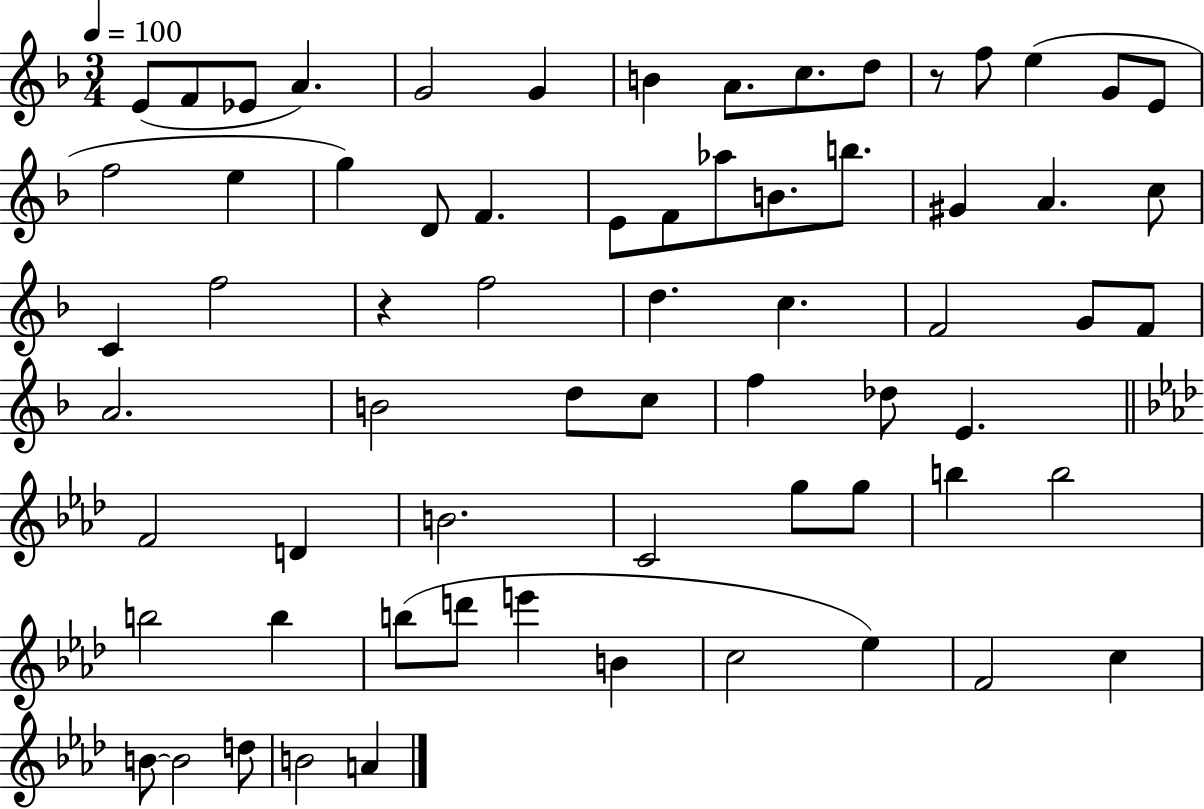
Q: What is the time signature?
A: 3/4